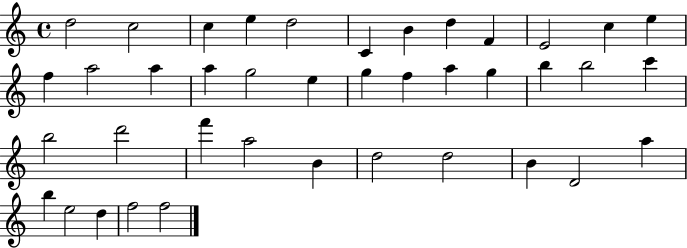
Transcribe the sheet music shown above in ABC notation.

X:1
T:
M:C
L:1/8
K:C
d4 c4 | c2 e2 d4 | C2 B2 d2 F2 | E4 c2 e2 |
f2 a4 a2 | a2 g4 e2 | g2 f2 a2 g2 | b2 b4 c'2 |
b4 d'4 | f'2 a4 B2 | d4 d4 | B2 D4 a2 |
b2 e4 d2 | f4 f4 |]